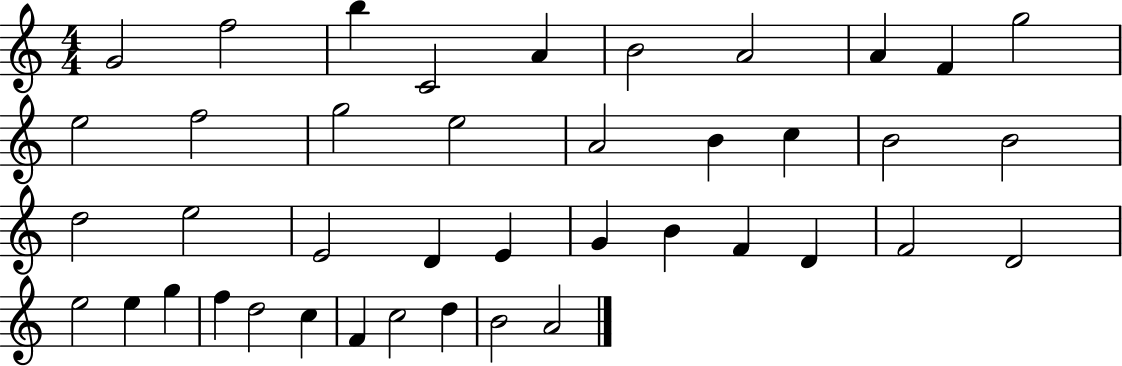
X:1
T:
M:4/4
L:1/8
K:C
G4 f4 | b2 C4 A2 | B4 A4 | A2 F2 g4 |
e4 f4 | g4 e4 | A4 B2 c2 | B4 B4 |
d4 e4 | E4 D2 E2 | G2 B2 F2 D2 | F4 D4 |
e4 e2 g2 | f2 d4 c2 | F2 c4 d2 | B4 A4 |]